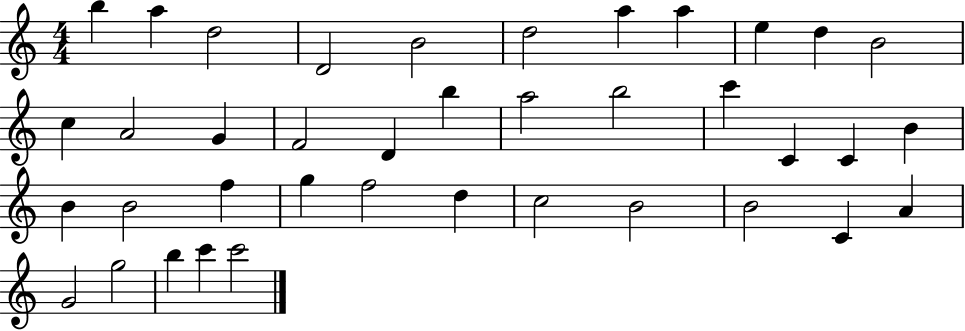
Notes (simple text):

B5/q A5/q D5/h D4/h B4/h D5/h A5/q A5/q E5/q D5/q B4/h C5/q A4/h G4/q F4/h D4/q B5/q A5/h B5/h C6/q C4/q C4/q B4/q B4/q B4/h F5/q G5/q F5/h D5/q C5/h B4/h B4/h C4/q A4/q G4/h G5/h B5/q C6/q C6/h